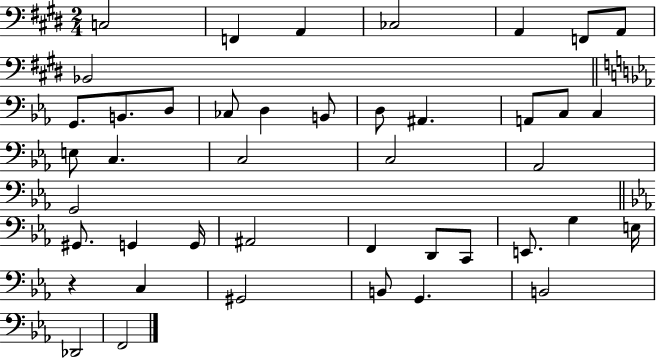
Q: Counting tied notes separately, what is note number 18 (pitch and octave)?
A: C3